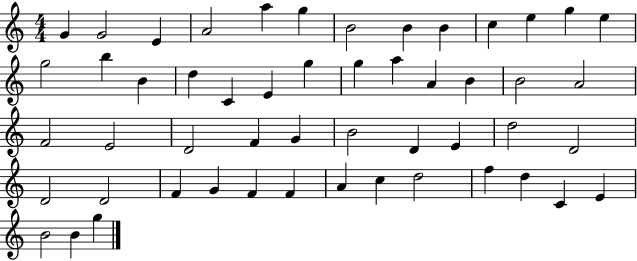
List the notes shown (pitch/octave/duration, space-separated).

G4/q G4/h E4/q A4/h A5/q G5/q B4/h B4/q B4/q C5/q E5/q G5/q E5/q G5/h B5/q B4/q D5/q C4/q E4/q G5/q G5/q A5/q A4/q B4/q B4/h A4/h F4/h E4/h D4/h F4/q G4/q B4/h D4/q E4/q D5/h D4/h D4/h D4/h F4/q G4/q F4/q F4/q A4/q C5/q D5/h F5/q D5/q C4/q E4/q B4/h B4/q G5/q